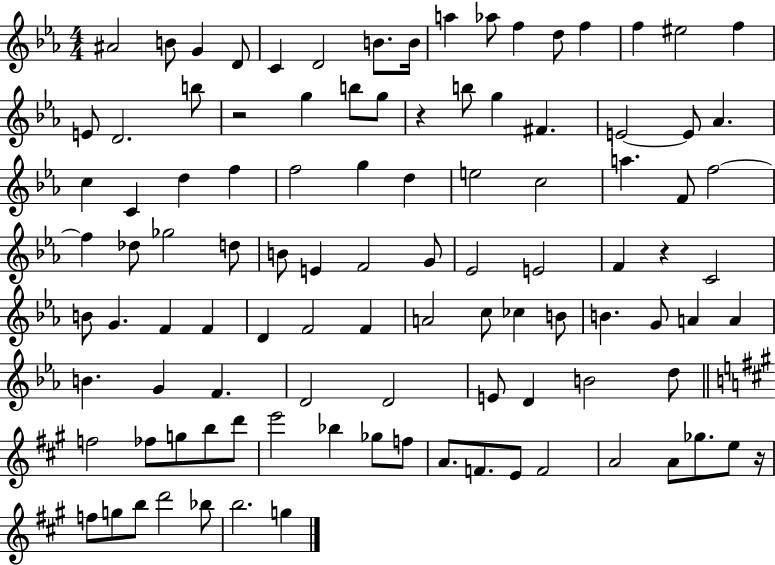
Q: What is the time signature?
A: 4/4